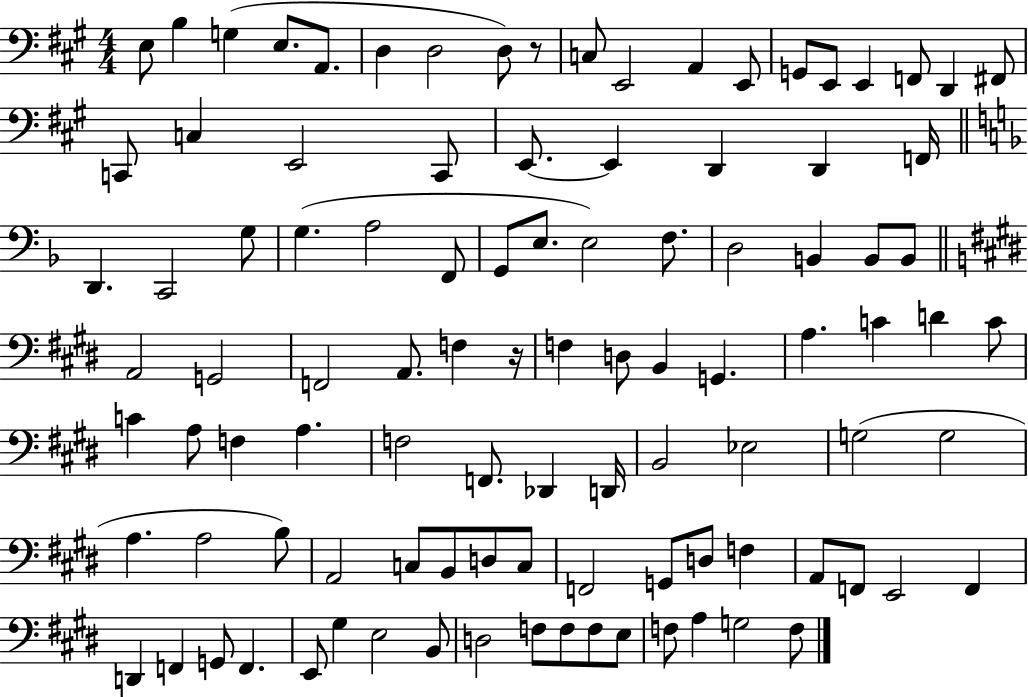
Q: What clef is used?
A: bass